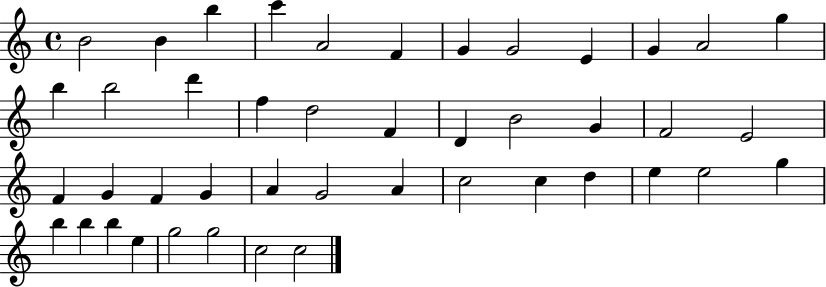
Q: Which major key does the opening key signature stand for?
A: C major